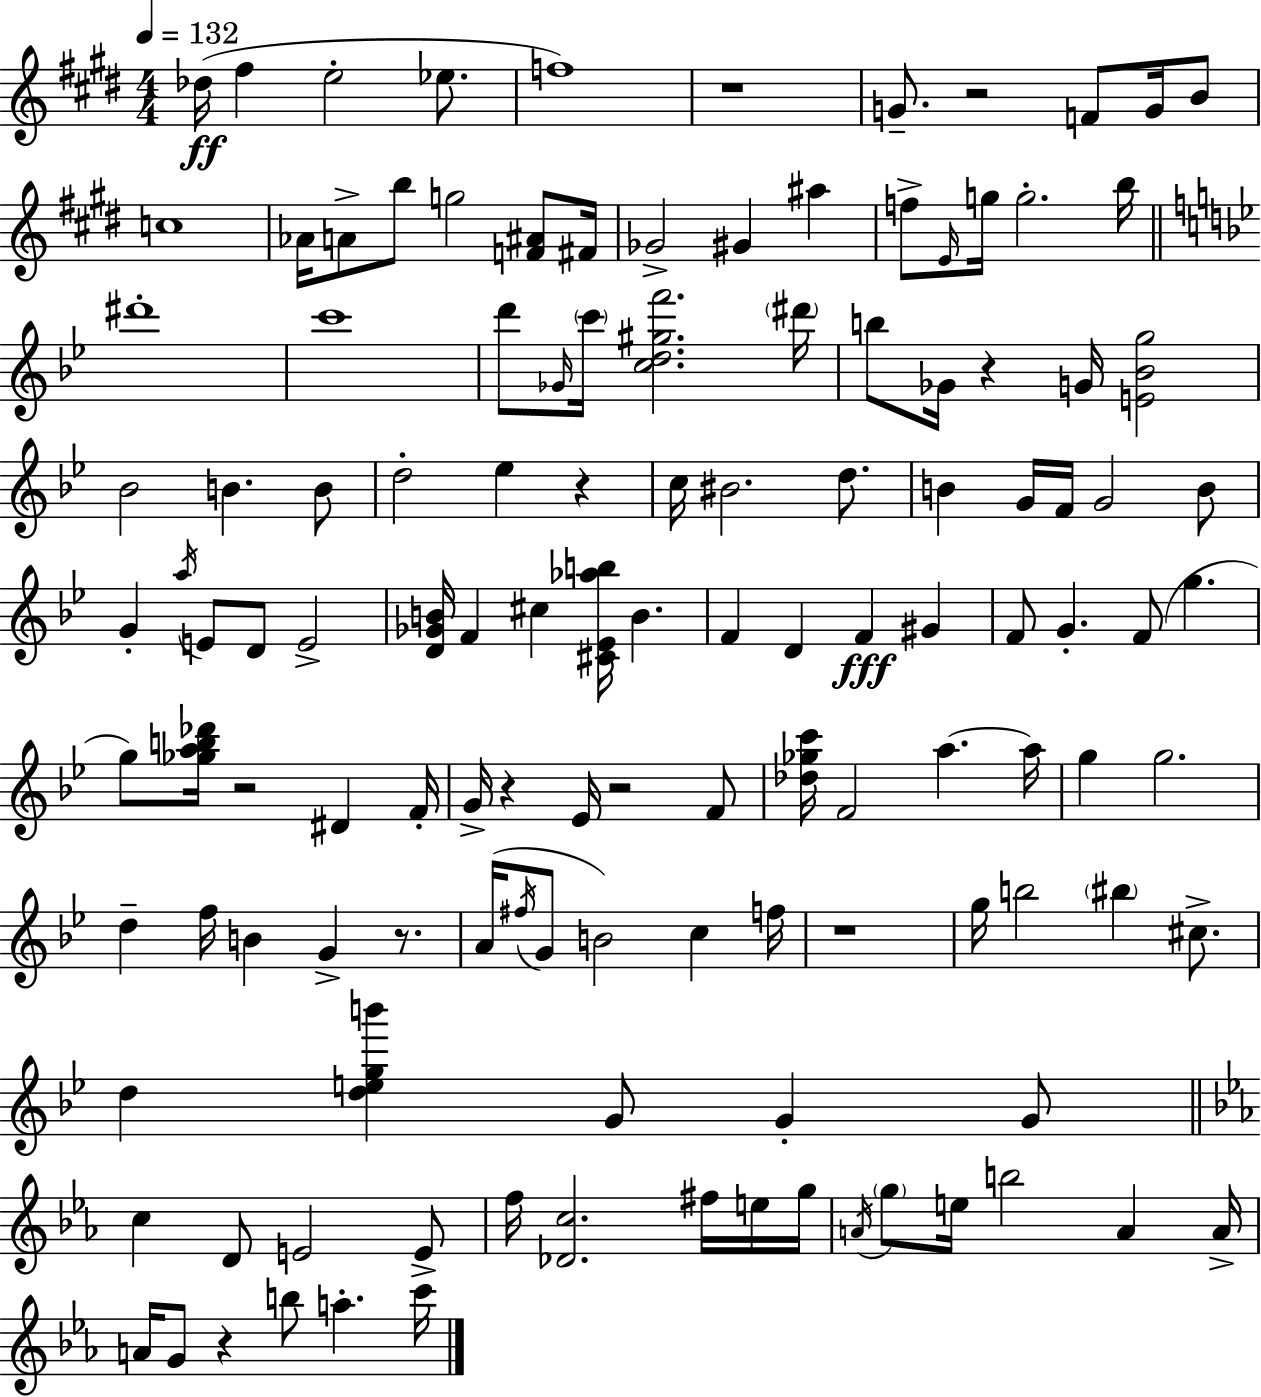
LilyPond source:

{
  \clef treble
  \numericTimeSignature
  \time 4/4
  \key e \major
  \tempo 4 = 132
  des''16(\ff fis''4 e''2-. ees''8. | f''1) | r1 | g'8.-- r2 f'8 g'16 b'8 | \break c''1 | aes'16 a'8-> b''8 g''2 <f' ais'>8 fis'16 | ges'2-> gis'4 ais''4 | f''8-> \grace { e'16 } g''16 g''2.-. b''16 | \break \bar "||" \break \key bes \major dis'''1-. | c'''1 | d'''8 \grace { ges'16 } \parenthesize c'''16 <c'' d'' gis'' f'''>2. \parenthesize dis'''16 | b''8 ges'16 r4 g'16 <e' bes' g''>2 | \break bes'2 b'4. b'8 | d''2-. ees''4 r4 | c''16 bis'2. d''8. | b'4 g'16 f'16 g'2 b'8 | \break g'4-. \acciaccatura { a''16 } e'8 d'8 e'2-> | <d' ges' b'>16 f'4 cis''4 <cis' ees' aes'' b''>16 b'4. | f'4 d'4 f'4\fff gis'4 | f'8 g'4.-. f'8( g''4. | \break g''8) <ges'' a'' b'' des'''>16 r2 dis'4 f'16-. | g'16-> r4 ees'16 r2 f'8 | <des'' ges'' c'''>16 f'2 a''4.~ a''16 | g''4 g''2. | \break d''4-- f''16 b'4 g'4-> r8. | a'16( \acciaccatura { fis''16 } g'8 b'2) c''4 f''16 | r1 | g''16 b''2 \parenthesize bis''4 cis''8.-> | \break d''4 <d'' e'' g'' b'''>4 g'8 g'4-. g'8 | \bar "||" \break \key ees \major c''4 d'8 e'2 e'8-> | f''16 <des' c''>2. fis''16 e''16 g''16 | \acciaccatura { a'16 } \parenthesize g''8 e''16 b''2 a'4 a'16-> | a'16 g'8 r4 b''8 a''4.-. c'''16 | \break \bar "|."
}